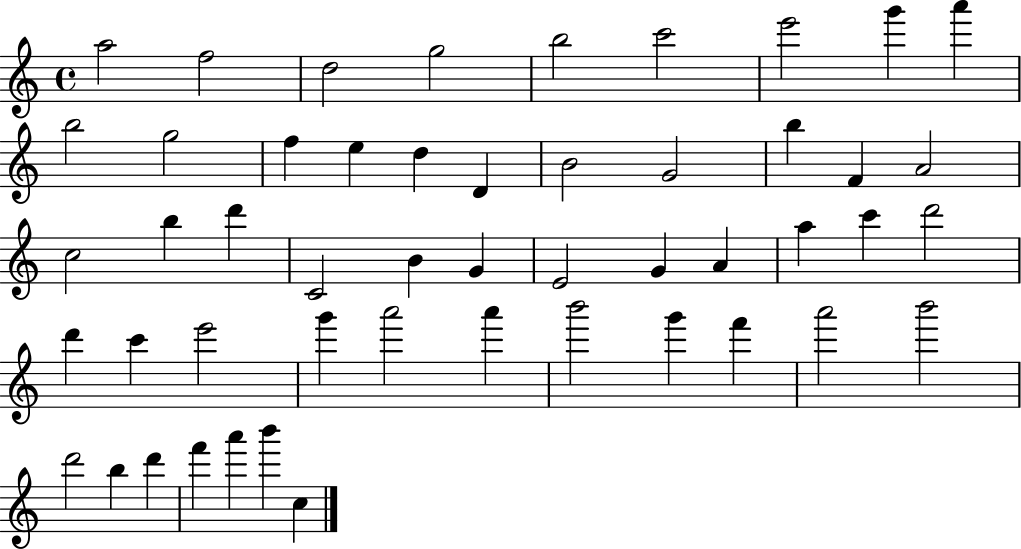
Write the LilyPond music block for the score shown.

{
  \clef treble
  \time 4/4
  \defaultTimeSignature
  \key c \major
  a''2 f''2 | d''2 g''2 | b''2 c'''2 | e'''2 g'''4 a'''4 | \break b''2 g''2 | f''4 e''4 d''4 d'4 | b'2 g'2 | b''4 f'4 a'2 | \break c''2 b''4 d'''4 | c'2 b'4 g'4 | e'2 g'4 a'4 | a''4 c'''4 d'''2 | \break d'''4 c'''4 e'''2 | g'''4 a'''2 a'''4 | b'''2 g'''4 f'''4 | a'''2 b'''2 | \break d'''2 b''4 d'''4 | f'''4 a'''4 b'''4 c''4 | \bar "|."
}